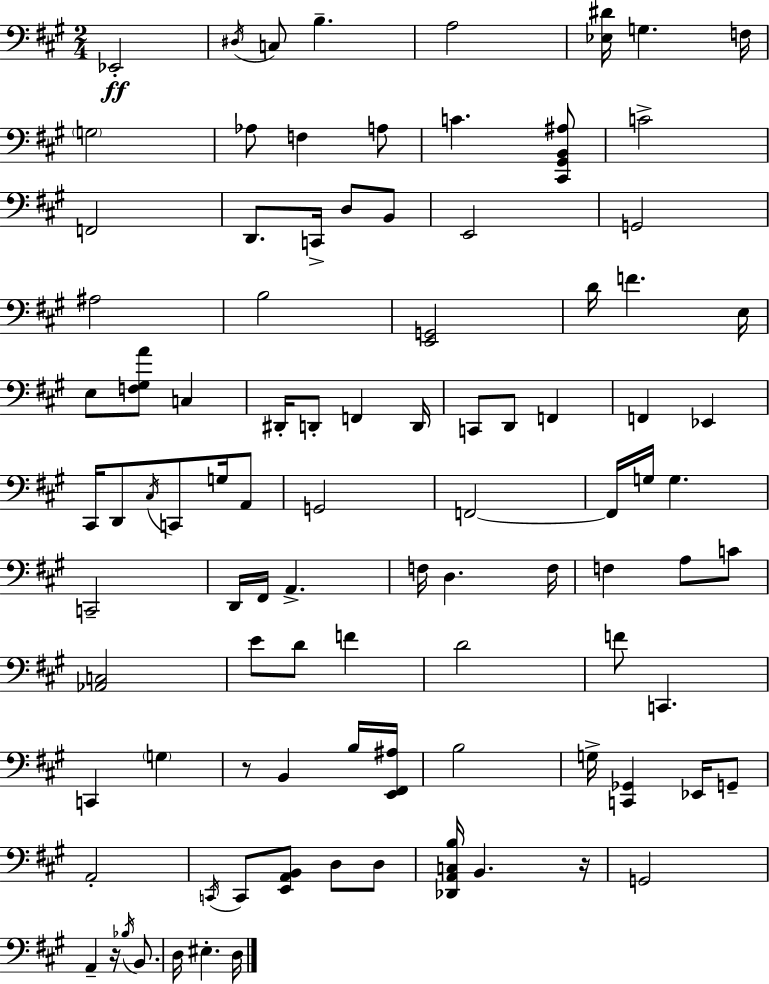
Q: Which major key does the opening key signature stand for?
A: A major